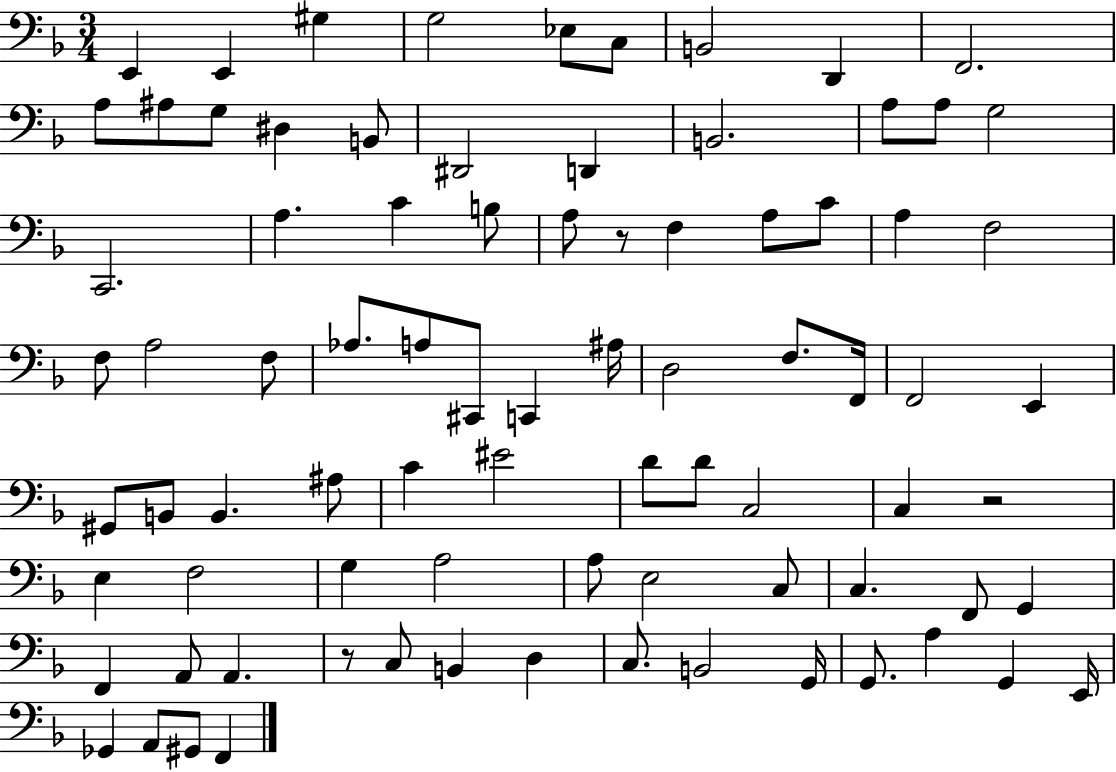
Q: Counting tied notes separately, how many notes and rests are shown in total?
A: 83